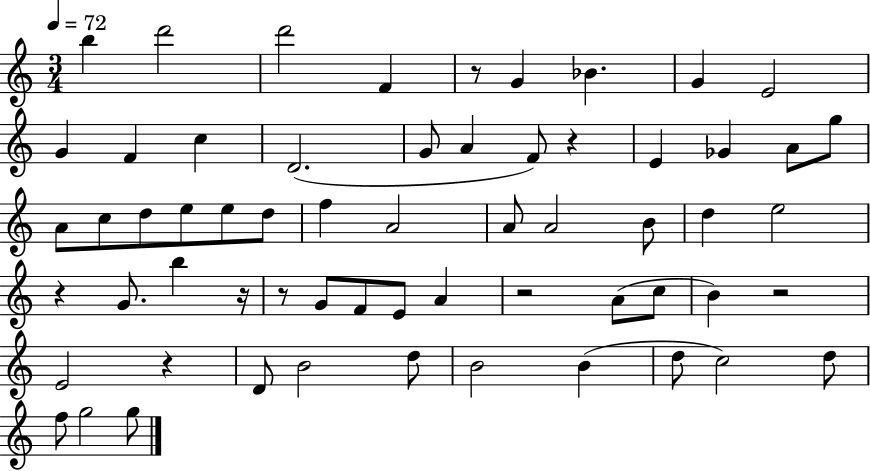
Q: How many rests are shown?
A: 8